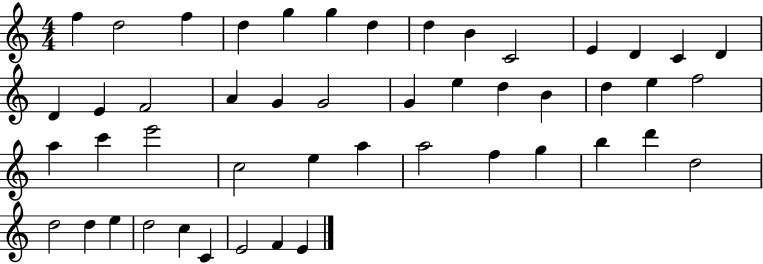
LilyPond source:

{
  \clef treble
  \numericTimeSignature
  \time 4/4
  \key c \major
  f''4 d''2 f''4 | d''4 g''4 g''4 d''4 | d''4 b'4 c'2 | e'4 d'4 c'4 d'4 | \break d'4 e'4 f'2 | a'4 g'4 g'2 | g'4 e''4 d''4 b'4 | d''4 e''4 f''2 | \break a''4 c'''4 e'''2 | c''2 e''4 a''4 | a''2 f''4 g''4 | b''4 d'''4 d''2 | \break d''2 d''4 e''4 | d''2 c''4 c'4 | e'2 f'4 e'4 | \bar "|."
}